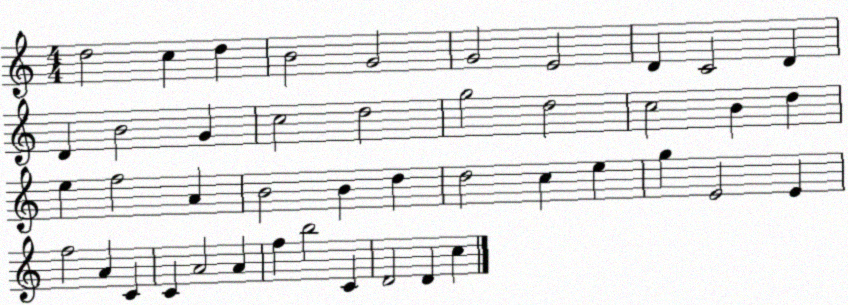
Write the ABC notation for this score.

X:1
T:
M:4/4
L:1/8
K:C
d4 c2 d2 | B4 G4 | G4 E4 | D2 C4 D2 |
D2 B4 G2 | c4 d4 | g4 d4 | c4 B2 d2 |
e2 f4 A2 | B4 B2 d2 | d4 c2 e2 | g2 E4 E2 |
f4 A2 C2 | C2 A4 A2 | f2 b4 C2 | D4 D2 c2 |]